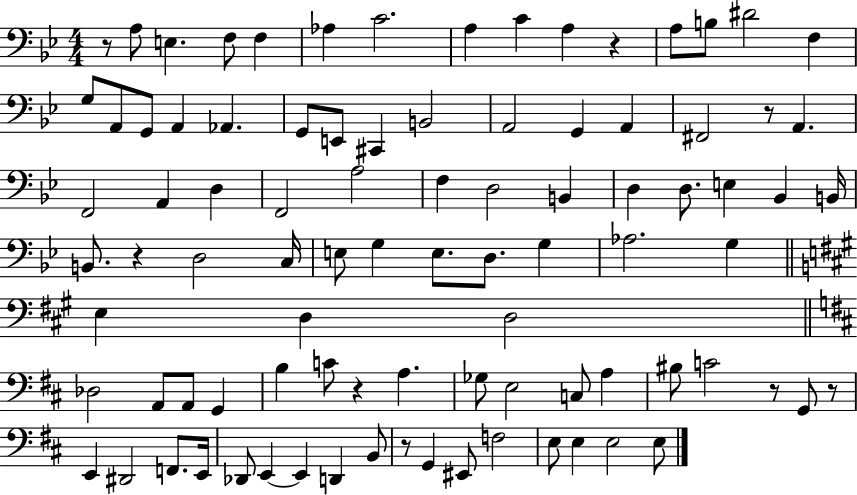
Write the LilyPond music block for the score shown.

{
  \clef bass
  \numericTimeSignature
  \time 4/4
  \key bes \major
  r8 a8 e4. f8 f4 | aes4 c'2. | a4 c'4 a4 r4 | a8 b8 dis'2 f4 | \break g8 a,8 g,8 a,4 aes,4. | g,8 e,8 cis,4 b,2 | a,2 g,4 a,4 | fis,2 r8 a,4. | \break f,2 a,4 d4 | f,2 a2 | f4 d2 b,4 | d4 d8. e4 bes,4 b,16 | \break b,8. r4 d2 c16 | e8 g4 e8. d8. g4 | aes2. g4 | \bar "||" \break \key a \major e4 d4 d2 | \bar "||" \break \key d \major des2 a,8 a,8 g,4 | b4 c'8 r4 a4. | ges8 e2 c8 a4 | bis8 c'2 r8 g,8 r8 | \break e,4 dis,2 f,8. e,16 | des,8 e,4~ e,4 d,4 b,8 | r8 g,4 eis,8 f2 | e8 e4 e2 e8 | \break \bar "|."
}